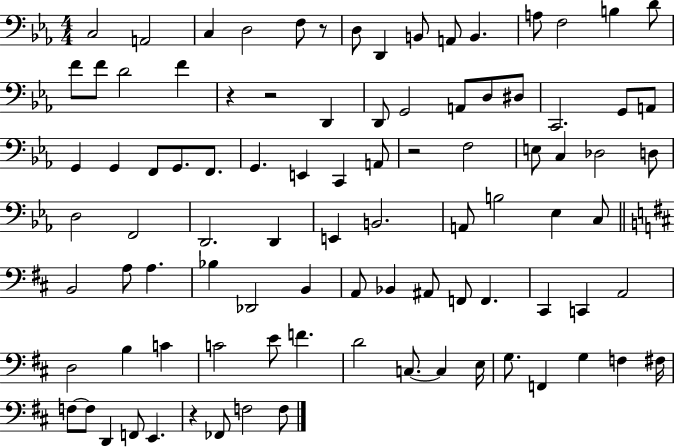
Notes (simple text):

C3/h A2/h C3/q D3/h F3/e R/e D3/e D2/q B2/e A2/e B2/q. A3/e F3/h B3/q D4/e F4/e F4/e D4/h F4/q R/q R/h D2/q D2/e G2/h A2/e D3/e D#3/e C2/h. G2/e A2/e G2/q G2/q F2/e G2/e. F2/e. G2/q. E2/q C2/q A2/e R/h F3/h E3/e C3/q Db3/h D3/e D3/h F2/h D2/h. D2/q E2/q B2/h. A2/e B3/h Eb3/q C3/e B2/h A3/e A3/q. Bb3/q Db2/h B2/q A2/e Bb2/q A#2/e F2/e F2/q. C#2/q C2/q A2/h D3/h B3/q C4/q C4/h E4/e F4/q. D4/h C3/e. C3/q E3/s G3/e. F2/q G3/q F3/q F#3/s F3/e F3/e D2/q F2/e E2/q. R/q Fb2/e F3/h F3/e